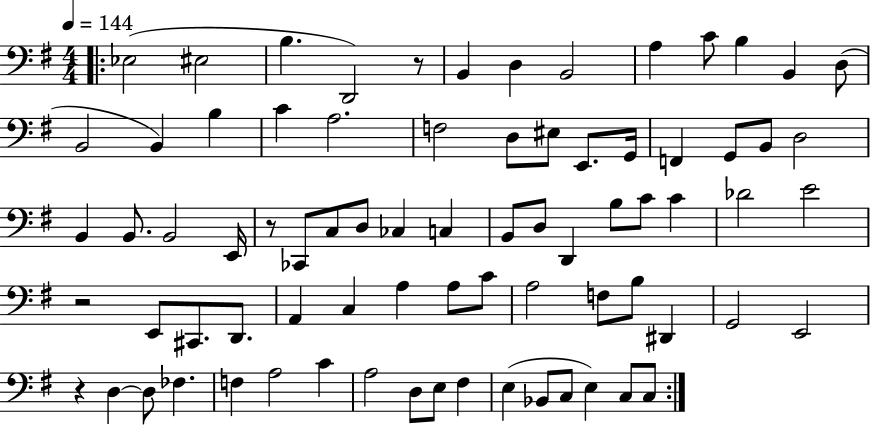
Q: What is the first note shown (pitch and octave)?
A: Eb3